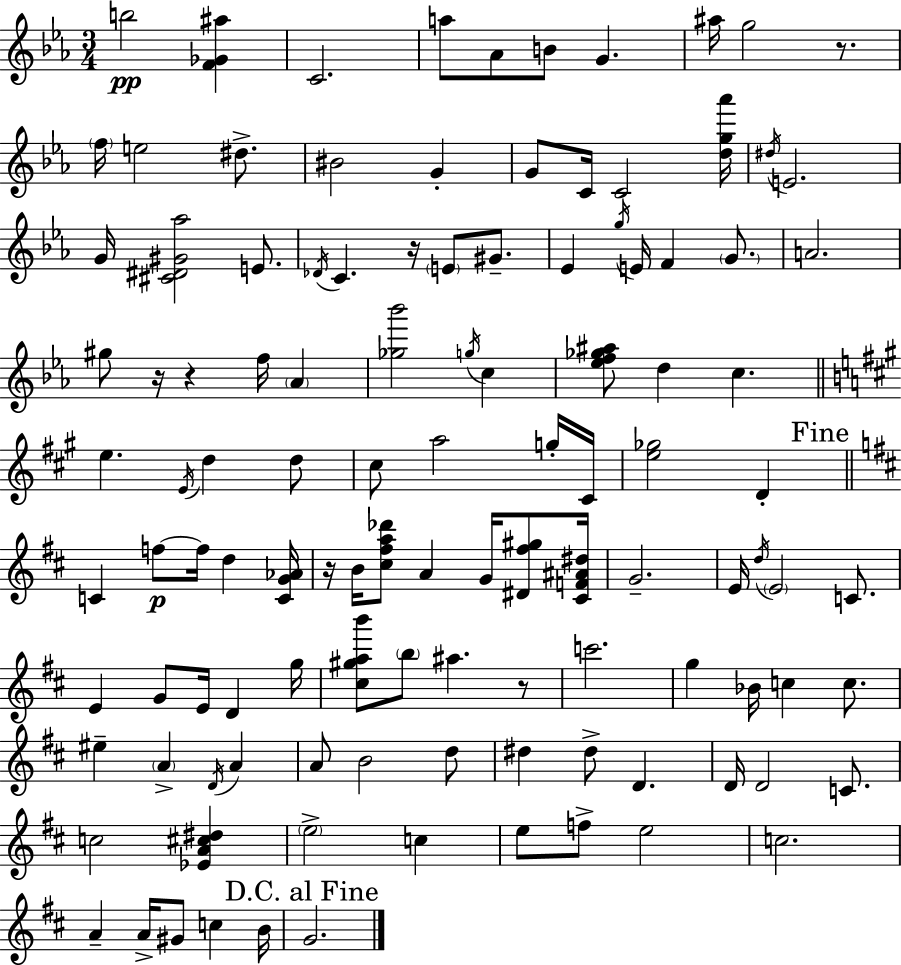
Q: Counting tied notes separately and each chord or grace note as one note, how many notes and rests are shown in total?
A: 114